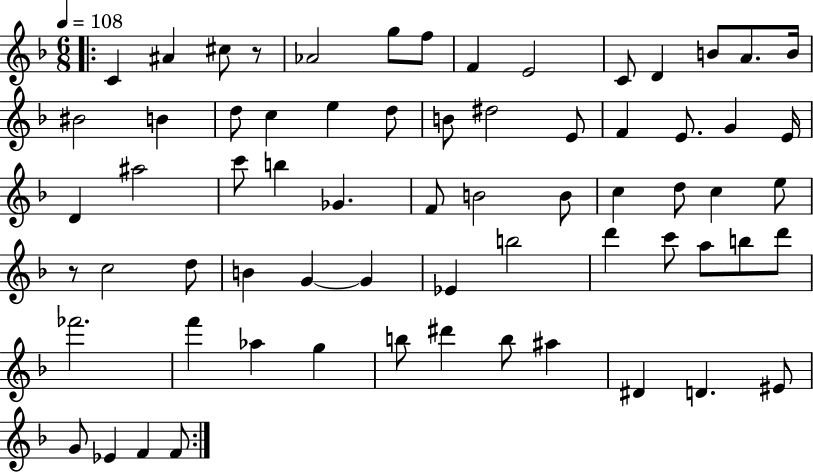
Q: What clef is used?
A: treble